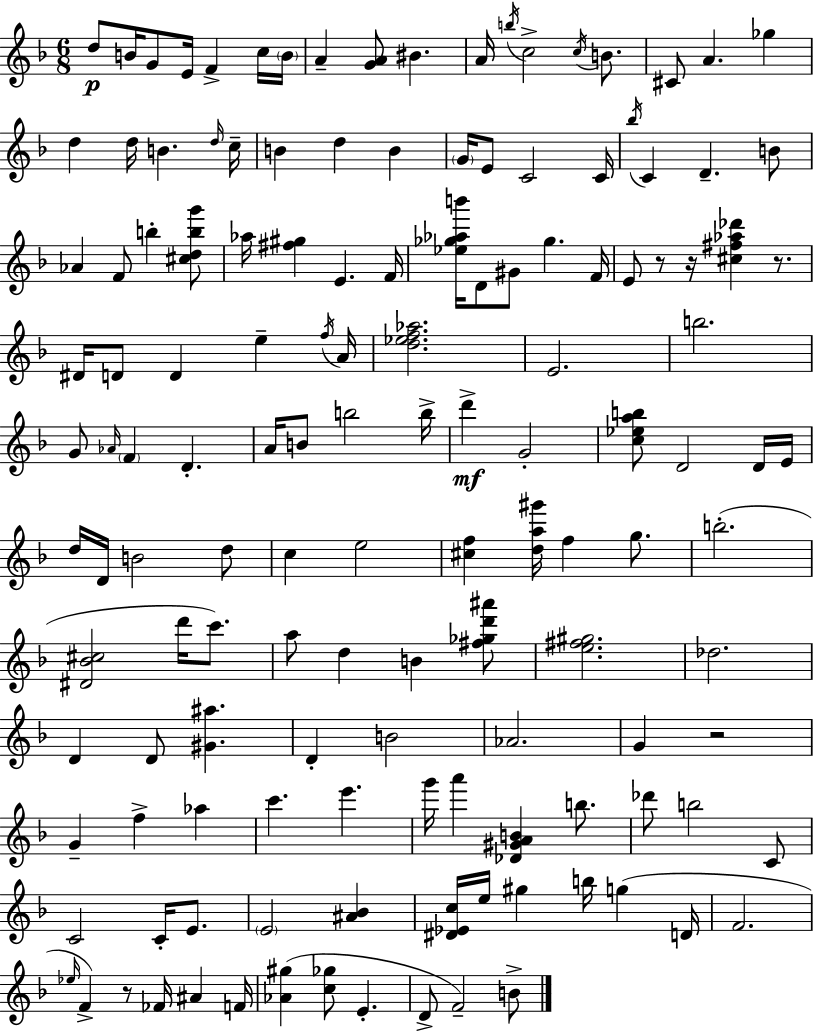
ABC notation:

X:1
T:
M:6/8
L:1/8
K:F
!p!d =B/2 G E/2 !accent!F2 c/2 =B/2 | !tenuto!A2 [GA] ^B3 | A/2 {/=b/2} !accent!c4 {/c/2} =B3/2 | ^C A3 _g2 |
d2 d/2 =B3 {d/2} !tenuto!c/2 | =B2 d2 =B2 | G/2 E C4 C/2 | {/b/2} C2 !tenuto!D3 =B |
_A2 F .=b2 [^cd=bg'] | _a/2 [^f^g]2 E3 =F/2 | [_e_g_a=b']/2 D ^G _g3 F/2 | E z z/2 [^c^f_a_d']2 z3/2 |
^D/2 =D =D2 !tenuto!e2 {/f/2} A/2 | [d_ef_a]6 | E6 | =b6 |
G {_A/2} F2 .D3 | A/2 =B =b4 !accent!=b/2 | !mf!!accent!d'2 .G4 | [c_ea=b] D4 D/2 =E/2 |
d/2 D/2 =B4 d | c2 e4 | [^cf]2 [da^g']/2 f2 =g3/2 | (.=b6 |
[^DB^c]4 =d'/2 =c'3/2) | a d2 =B2 [^f_gd'^a'] | [e^f^g]6 | _d6 |
D2 D [^G^a]3 | .D2 =B4 | _A6 | G2 z4 |
!tenuto!G2 !accent!f2 _a2 | c'3 e'3 | g'/2 a'2 [_D^GA=B]2 =b3/2 | _d' =b4 C |
C4 .C/2 E3/2 | E4 [^AB]2 | [^D_Ec]/2 =e/2 ^g2 =b/2 (=g2 =D/2 | F6 |
{_e/2} !accent!F2) z _F/2 ^A2 =F/2 | ([_A^g]2 [c_g] .E3 | !accent!D !tenuto!F4) !accent!=B |]